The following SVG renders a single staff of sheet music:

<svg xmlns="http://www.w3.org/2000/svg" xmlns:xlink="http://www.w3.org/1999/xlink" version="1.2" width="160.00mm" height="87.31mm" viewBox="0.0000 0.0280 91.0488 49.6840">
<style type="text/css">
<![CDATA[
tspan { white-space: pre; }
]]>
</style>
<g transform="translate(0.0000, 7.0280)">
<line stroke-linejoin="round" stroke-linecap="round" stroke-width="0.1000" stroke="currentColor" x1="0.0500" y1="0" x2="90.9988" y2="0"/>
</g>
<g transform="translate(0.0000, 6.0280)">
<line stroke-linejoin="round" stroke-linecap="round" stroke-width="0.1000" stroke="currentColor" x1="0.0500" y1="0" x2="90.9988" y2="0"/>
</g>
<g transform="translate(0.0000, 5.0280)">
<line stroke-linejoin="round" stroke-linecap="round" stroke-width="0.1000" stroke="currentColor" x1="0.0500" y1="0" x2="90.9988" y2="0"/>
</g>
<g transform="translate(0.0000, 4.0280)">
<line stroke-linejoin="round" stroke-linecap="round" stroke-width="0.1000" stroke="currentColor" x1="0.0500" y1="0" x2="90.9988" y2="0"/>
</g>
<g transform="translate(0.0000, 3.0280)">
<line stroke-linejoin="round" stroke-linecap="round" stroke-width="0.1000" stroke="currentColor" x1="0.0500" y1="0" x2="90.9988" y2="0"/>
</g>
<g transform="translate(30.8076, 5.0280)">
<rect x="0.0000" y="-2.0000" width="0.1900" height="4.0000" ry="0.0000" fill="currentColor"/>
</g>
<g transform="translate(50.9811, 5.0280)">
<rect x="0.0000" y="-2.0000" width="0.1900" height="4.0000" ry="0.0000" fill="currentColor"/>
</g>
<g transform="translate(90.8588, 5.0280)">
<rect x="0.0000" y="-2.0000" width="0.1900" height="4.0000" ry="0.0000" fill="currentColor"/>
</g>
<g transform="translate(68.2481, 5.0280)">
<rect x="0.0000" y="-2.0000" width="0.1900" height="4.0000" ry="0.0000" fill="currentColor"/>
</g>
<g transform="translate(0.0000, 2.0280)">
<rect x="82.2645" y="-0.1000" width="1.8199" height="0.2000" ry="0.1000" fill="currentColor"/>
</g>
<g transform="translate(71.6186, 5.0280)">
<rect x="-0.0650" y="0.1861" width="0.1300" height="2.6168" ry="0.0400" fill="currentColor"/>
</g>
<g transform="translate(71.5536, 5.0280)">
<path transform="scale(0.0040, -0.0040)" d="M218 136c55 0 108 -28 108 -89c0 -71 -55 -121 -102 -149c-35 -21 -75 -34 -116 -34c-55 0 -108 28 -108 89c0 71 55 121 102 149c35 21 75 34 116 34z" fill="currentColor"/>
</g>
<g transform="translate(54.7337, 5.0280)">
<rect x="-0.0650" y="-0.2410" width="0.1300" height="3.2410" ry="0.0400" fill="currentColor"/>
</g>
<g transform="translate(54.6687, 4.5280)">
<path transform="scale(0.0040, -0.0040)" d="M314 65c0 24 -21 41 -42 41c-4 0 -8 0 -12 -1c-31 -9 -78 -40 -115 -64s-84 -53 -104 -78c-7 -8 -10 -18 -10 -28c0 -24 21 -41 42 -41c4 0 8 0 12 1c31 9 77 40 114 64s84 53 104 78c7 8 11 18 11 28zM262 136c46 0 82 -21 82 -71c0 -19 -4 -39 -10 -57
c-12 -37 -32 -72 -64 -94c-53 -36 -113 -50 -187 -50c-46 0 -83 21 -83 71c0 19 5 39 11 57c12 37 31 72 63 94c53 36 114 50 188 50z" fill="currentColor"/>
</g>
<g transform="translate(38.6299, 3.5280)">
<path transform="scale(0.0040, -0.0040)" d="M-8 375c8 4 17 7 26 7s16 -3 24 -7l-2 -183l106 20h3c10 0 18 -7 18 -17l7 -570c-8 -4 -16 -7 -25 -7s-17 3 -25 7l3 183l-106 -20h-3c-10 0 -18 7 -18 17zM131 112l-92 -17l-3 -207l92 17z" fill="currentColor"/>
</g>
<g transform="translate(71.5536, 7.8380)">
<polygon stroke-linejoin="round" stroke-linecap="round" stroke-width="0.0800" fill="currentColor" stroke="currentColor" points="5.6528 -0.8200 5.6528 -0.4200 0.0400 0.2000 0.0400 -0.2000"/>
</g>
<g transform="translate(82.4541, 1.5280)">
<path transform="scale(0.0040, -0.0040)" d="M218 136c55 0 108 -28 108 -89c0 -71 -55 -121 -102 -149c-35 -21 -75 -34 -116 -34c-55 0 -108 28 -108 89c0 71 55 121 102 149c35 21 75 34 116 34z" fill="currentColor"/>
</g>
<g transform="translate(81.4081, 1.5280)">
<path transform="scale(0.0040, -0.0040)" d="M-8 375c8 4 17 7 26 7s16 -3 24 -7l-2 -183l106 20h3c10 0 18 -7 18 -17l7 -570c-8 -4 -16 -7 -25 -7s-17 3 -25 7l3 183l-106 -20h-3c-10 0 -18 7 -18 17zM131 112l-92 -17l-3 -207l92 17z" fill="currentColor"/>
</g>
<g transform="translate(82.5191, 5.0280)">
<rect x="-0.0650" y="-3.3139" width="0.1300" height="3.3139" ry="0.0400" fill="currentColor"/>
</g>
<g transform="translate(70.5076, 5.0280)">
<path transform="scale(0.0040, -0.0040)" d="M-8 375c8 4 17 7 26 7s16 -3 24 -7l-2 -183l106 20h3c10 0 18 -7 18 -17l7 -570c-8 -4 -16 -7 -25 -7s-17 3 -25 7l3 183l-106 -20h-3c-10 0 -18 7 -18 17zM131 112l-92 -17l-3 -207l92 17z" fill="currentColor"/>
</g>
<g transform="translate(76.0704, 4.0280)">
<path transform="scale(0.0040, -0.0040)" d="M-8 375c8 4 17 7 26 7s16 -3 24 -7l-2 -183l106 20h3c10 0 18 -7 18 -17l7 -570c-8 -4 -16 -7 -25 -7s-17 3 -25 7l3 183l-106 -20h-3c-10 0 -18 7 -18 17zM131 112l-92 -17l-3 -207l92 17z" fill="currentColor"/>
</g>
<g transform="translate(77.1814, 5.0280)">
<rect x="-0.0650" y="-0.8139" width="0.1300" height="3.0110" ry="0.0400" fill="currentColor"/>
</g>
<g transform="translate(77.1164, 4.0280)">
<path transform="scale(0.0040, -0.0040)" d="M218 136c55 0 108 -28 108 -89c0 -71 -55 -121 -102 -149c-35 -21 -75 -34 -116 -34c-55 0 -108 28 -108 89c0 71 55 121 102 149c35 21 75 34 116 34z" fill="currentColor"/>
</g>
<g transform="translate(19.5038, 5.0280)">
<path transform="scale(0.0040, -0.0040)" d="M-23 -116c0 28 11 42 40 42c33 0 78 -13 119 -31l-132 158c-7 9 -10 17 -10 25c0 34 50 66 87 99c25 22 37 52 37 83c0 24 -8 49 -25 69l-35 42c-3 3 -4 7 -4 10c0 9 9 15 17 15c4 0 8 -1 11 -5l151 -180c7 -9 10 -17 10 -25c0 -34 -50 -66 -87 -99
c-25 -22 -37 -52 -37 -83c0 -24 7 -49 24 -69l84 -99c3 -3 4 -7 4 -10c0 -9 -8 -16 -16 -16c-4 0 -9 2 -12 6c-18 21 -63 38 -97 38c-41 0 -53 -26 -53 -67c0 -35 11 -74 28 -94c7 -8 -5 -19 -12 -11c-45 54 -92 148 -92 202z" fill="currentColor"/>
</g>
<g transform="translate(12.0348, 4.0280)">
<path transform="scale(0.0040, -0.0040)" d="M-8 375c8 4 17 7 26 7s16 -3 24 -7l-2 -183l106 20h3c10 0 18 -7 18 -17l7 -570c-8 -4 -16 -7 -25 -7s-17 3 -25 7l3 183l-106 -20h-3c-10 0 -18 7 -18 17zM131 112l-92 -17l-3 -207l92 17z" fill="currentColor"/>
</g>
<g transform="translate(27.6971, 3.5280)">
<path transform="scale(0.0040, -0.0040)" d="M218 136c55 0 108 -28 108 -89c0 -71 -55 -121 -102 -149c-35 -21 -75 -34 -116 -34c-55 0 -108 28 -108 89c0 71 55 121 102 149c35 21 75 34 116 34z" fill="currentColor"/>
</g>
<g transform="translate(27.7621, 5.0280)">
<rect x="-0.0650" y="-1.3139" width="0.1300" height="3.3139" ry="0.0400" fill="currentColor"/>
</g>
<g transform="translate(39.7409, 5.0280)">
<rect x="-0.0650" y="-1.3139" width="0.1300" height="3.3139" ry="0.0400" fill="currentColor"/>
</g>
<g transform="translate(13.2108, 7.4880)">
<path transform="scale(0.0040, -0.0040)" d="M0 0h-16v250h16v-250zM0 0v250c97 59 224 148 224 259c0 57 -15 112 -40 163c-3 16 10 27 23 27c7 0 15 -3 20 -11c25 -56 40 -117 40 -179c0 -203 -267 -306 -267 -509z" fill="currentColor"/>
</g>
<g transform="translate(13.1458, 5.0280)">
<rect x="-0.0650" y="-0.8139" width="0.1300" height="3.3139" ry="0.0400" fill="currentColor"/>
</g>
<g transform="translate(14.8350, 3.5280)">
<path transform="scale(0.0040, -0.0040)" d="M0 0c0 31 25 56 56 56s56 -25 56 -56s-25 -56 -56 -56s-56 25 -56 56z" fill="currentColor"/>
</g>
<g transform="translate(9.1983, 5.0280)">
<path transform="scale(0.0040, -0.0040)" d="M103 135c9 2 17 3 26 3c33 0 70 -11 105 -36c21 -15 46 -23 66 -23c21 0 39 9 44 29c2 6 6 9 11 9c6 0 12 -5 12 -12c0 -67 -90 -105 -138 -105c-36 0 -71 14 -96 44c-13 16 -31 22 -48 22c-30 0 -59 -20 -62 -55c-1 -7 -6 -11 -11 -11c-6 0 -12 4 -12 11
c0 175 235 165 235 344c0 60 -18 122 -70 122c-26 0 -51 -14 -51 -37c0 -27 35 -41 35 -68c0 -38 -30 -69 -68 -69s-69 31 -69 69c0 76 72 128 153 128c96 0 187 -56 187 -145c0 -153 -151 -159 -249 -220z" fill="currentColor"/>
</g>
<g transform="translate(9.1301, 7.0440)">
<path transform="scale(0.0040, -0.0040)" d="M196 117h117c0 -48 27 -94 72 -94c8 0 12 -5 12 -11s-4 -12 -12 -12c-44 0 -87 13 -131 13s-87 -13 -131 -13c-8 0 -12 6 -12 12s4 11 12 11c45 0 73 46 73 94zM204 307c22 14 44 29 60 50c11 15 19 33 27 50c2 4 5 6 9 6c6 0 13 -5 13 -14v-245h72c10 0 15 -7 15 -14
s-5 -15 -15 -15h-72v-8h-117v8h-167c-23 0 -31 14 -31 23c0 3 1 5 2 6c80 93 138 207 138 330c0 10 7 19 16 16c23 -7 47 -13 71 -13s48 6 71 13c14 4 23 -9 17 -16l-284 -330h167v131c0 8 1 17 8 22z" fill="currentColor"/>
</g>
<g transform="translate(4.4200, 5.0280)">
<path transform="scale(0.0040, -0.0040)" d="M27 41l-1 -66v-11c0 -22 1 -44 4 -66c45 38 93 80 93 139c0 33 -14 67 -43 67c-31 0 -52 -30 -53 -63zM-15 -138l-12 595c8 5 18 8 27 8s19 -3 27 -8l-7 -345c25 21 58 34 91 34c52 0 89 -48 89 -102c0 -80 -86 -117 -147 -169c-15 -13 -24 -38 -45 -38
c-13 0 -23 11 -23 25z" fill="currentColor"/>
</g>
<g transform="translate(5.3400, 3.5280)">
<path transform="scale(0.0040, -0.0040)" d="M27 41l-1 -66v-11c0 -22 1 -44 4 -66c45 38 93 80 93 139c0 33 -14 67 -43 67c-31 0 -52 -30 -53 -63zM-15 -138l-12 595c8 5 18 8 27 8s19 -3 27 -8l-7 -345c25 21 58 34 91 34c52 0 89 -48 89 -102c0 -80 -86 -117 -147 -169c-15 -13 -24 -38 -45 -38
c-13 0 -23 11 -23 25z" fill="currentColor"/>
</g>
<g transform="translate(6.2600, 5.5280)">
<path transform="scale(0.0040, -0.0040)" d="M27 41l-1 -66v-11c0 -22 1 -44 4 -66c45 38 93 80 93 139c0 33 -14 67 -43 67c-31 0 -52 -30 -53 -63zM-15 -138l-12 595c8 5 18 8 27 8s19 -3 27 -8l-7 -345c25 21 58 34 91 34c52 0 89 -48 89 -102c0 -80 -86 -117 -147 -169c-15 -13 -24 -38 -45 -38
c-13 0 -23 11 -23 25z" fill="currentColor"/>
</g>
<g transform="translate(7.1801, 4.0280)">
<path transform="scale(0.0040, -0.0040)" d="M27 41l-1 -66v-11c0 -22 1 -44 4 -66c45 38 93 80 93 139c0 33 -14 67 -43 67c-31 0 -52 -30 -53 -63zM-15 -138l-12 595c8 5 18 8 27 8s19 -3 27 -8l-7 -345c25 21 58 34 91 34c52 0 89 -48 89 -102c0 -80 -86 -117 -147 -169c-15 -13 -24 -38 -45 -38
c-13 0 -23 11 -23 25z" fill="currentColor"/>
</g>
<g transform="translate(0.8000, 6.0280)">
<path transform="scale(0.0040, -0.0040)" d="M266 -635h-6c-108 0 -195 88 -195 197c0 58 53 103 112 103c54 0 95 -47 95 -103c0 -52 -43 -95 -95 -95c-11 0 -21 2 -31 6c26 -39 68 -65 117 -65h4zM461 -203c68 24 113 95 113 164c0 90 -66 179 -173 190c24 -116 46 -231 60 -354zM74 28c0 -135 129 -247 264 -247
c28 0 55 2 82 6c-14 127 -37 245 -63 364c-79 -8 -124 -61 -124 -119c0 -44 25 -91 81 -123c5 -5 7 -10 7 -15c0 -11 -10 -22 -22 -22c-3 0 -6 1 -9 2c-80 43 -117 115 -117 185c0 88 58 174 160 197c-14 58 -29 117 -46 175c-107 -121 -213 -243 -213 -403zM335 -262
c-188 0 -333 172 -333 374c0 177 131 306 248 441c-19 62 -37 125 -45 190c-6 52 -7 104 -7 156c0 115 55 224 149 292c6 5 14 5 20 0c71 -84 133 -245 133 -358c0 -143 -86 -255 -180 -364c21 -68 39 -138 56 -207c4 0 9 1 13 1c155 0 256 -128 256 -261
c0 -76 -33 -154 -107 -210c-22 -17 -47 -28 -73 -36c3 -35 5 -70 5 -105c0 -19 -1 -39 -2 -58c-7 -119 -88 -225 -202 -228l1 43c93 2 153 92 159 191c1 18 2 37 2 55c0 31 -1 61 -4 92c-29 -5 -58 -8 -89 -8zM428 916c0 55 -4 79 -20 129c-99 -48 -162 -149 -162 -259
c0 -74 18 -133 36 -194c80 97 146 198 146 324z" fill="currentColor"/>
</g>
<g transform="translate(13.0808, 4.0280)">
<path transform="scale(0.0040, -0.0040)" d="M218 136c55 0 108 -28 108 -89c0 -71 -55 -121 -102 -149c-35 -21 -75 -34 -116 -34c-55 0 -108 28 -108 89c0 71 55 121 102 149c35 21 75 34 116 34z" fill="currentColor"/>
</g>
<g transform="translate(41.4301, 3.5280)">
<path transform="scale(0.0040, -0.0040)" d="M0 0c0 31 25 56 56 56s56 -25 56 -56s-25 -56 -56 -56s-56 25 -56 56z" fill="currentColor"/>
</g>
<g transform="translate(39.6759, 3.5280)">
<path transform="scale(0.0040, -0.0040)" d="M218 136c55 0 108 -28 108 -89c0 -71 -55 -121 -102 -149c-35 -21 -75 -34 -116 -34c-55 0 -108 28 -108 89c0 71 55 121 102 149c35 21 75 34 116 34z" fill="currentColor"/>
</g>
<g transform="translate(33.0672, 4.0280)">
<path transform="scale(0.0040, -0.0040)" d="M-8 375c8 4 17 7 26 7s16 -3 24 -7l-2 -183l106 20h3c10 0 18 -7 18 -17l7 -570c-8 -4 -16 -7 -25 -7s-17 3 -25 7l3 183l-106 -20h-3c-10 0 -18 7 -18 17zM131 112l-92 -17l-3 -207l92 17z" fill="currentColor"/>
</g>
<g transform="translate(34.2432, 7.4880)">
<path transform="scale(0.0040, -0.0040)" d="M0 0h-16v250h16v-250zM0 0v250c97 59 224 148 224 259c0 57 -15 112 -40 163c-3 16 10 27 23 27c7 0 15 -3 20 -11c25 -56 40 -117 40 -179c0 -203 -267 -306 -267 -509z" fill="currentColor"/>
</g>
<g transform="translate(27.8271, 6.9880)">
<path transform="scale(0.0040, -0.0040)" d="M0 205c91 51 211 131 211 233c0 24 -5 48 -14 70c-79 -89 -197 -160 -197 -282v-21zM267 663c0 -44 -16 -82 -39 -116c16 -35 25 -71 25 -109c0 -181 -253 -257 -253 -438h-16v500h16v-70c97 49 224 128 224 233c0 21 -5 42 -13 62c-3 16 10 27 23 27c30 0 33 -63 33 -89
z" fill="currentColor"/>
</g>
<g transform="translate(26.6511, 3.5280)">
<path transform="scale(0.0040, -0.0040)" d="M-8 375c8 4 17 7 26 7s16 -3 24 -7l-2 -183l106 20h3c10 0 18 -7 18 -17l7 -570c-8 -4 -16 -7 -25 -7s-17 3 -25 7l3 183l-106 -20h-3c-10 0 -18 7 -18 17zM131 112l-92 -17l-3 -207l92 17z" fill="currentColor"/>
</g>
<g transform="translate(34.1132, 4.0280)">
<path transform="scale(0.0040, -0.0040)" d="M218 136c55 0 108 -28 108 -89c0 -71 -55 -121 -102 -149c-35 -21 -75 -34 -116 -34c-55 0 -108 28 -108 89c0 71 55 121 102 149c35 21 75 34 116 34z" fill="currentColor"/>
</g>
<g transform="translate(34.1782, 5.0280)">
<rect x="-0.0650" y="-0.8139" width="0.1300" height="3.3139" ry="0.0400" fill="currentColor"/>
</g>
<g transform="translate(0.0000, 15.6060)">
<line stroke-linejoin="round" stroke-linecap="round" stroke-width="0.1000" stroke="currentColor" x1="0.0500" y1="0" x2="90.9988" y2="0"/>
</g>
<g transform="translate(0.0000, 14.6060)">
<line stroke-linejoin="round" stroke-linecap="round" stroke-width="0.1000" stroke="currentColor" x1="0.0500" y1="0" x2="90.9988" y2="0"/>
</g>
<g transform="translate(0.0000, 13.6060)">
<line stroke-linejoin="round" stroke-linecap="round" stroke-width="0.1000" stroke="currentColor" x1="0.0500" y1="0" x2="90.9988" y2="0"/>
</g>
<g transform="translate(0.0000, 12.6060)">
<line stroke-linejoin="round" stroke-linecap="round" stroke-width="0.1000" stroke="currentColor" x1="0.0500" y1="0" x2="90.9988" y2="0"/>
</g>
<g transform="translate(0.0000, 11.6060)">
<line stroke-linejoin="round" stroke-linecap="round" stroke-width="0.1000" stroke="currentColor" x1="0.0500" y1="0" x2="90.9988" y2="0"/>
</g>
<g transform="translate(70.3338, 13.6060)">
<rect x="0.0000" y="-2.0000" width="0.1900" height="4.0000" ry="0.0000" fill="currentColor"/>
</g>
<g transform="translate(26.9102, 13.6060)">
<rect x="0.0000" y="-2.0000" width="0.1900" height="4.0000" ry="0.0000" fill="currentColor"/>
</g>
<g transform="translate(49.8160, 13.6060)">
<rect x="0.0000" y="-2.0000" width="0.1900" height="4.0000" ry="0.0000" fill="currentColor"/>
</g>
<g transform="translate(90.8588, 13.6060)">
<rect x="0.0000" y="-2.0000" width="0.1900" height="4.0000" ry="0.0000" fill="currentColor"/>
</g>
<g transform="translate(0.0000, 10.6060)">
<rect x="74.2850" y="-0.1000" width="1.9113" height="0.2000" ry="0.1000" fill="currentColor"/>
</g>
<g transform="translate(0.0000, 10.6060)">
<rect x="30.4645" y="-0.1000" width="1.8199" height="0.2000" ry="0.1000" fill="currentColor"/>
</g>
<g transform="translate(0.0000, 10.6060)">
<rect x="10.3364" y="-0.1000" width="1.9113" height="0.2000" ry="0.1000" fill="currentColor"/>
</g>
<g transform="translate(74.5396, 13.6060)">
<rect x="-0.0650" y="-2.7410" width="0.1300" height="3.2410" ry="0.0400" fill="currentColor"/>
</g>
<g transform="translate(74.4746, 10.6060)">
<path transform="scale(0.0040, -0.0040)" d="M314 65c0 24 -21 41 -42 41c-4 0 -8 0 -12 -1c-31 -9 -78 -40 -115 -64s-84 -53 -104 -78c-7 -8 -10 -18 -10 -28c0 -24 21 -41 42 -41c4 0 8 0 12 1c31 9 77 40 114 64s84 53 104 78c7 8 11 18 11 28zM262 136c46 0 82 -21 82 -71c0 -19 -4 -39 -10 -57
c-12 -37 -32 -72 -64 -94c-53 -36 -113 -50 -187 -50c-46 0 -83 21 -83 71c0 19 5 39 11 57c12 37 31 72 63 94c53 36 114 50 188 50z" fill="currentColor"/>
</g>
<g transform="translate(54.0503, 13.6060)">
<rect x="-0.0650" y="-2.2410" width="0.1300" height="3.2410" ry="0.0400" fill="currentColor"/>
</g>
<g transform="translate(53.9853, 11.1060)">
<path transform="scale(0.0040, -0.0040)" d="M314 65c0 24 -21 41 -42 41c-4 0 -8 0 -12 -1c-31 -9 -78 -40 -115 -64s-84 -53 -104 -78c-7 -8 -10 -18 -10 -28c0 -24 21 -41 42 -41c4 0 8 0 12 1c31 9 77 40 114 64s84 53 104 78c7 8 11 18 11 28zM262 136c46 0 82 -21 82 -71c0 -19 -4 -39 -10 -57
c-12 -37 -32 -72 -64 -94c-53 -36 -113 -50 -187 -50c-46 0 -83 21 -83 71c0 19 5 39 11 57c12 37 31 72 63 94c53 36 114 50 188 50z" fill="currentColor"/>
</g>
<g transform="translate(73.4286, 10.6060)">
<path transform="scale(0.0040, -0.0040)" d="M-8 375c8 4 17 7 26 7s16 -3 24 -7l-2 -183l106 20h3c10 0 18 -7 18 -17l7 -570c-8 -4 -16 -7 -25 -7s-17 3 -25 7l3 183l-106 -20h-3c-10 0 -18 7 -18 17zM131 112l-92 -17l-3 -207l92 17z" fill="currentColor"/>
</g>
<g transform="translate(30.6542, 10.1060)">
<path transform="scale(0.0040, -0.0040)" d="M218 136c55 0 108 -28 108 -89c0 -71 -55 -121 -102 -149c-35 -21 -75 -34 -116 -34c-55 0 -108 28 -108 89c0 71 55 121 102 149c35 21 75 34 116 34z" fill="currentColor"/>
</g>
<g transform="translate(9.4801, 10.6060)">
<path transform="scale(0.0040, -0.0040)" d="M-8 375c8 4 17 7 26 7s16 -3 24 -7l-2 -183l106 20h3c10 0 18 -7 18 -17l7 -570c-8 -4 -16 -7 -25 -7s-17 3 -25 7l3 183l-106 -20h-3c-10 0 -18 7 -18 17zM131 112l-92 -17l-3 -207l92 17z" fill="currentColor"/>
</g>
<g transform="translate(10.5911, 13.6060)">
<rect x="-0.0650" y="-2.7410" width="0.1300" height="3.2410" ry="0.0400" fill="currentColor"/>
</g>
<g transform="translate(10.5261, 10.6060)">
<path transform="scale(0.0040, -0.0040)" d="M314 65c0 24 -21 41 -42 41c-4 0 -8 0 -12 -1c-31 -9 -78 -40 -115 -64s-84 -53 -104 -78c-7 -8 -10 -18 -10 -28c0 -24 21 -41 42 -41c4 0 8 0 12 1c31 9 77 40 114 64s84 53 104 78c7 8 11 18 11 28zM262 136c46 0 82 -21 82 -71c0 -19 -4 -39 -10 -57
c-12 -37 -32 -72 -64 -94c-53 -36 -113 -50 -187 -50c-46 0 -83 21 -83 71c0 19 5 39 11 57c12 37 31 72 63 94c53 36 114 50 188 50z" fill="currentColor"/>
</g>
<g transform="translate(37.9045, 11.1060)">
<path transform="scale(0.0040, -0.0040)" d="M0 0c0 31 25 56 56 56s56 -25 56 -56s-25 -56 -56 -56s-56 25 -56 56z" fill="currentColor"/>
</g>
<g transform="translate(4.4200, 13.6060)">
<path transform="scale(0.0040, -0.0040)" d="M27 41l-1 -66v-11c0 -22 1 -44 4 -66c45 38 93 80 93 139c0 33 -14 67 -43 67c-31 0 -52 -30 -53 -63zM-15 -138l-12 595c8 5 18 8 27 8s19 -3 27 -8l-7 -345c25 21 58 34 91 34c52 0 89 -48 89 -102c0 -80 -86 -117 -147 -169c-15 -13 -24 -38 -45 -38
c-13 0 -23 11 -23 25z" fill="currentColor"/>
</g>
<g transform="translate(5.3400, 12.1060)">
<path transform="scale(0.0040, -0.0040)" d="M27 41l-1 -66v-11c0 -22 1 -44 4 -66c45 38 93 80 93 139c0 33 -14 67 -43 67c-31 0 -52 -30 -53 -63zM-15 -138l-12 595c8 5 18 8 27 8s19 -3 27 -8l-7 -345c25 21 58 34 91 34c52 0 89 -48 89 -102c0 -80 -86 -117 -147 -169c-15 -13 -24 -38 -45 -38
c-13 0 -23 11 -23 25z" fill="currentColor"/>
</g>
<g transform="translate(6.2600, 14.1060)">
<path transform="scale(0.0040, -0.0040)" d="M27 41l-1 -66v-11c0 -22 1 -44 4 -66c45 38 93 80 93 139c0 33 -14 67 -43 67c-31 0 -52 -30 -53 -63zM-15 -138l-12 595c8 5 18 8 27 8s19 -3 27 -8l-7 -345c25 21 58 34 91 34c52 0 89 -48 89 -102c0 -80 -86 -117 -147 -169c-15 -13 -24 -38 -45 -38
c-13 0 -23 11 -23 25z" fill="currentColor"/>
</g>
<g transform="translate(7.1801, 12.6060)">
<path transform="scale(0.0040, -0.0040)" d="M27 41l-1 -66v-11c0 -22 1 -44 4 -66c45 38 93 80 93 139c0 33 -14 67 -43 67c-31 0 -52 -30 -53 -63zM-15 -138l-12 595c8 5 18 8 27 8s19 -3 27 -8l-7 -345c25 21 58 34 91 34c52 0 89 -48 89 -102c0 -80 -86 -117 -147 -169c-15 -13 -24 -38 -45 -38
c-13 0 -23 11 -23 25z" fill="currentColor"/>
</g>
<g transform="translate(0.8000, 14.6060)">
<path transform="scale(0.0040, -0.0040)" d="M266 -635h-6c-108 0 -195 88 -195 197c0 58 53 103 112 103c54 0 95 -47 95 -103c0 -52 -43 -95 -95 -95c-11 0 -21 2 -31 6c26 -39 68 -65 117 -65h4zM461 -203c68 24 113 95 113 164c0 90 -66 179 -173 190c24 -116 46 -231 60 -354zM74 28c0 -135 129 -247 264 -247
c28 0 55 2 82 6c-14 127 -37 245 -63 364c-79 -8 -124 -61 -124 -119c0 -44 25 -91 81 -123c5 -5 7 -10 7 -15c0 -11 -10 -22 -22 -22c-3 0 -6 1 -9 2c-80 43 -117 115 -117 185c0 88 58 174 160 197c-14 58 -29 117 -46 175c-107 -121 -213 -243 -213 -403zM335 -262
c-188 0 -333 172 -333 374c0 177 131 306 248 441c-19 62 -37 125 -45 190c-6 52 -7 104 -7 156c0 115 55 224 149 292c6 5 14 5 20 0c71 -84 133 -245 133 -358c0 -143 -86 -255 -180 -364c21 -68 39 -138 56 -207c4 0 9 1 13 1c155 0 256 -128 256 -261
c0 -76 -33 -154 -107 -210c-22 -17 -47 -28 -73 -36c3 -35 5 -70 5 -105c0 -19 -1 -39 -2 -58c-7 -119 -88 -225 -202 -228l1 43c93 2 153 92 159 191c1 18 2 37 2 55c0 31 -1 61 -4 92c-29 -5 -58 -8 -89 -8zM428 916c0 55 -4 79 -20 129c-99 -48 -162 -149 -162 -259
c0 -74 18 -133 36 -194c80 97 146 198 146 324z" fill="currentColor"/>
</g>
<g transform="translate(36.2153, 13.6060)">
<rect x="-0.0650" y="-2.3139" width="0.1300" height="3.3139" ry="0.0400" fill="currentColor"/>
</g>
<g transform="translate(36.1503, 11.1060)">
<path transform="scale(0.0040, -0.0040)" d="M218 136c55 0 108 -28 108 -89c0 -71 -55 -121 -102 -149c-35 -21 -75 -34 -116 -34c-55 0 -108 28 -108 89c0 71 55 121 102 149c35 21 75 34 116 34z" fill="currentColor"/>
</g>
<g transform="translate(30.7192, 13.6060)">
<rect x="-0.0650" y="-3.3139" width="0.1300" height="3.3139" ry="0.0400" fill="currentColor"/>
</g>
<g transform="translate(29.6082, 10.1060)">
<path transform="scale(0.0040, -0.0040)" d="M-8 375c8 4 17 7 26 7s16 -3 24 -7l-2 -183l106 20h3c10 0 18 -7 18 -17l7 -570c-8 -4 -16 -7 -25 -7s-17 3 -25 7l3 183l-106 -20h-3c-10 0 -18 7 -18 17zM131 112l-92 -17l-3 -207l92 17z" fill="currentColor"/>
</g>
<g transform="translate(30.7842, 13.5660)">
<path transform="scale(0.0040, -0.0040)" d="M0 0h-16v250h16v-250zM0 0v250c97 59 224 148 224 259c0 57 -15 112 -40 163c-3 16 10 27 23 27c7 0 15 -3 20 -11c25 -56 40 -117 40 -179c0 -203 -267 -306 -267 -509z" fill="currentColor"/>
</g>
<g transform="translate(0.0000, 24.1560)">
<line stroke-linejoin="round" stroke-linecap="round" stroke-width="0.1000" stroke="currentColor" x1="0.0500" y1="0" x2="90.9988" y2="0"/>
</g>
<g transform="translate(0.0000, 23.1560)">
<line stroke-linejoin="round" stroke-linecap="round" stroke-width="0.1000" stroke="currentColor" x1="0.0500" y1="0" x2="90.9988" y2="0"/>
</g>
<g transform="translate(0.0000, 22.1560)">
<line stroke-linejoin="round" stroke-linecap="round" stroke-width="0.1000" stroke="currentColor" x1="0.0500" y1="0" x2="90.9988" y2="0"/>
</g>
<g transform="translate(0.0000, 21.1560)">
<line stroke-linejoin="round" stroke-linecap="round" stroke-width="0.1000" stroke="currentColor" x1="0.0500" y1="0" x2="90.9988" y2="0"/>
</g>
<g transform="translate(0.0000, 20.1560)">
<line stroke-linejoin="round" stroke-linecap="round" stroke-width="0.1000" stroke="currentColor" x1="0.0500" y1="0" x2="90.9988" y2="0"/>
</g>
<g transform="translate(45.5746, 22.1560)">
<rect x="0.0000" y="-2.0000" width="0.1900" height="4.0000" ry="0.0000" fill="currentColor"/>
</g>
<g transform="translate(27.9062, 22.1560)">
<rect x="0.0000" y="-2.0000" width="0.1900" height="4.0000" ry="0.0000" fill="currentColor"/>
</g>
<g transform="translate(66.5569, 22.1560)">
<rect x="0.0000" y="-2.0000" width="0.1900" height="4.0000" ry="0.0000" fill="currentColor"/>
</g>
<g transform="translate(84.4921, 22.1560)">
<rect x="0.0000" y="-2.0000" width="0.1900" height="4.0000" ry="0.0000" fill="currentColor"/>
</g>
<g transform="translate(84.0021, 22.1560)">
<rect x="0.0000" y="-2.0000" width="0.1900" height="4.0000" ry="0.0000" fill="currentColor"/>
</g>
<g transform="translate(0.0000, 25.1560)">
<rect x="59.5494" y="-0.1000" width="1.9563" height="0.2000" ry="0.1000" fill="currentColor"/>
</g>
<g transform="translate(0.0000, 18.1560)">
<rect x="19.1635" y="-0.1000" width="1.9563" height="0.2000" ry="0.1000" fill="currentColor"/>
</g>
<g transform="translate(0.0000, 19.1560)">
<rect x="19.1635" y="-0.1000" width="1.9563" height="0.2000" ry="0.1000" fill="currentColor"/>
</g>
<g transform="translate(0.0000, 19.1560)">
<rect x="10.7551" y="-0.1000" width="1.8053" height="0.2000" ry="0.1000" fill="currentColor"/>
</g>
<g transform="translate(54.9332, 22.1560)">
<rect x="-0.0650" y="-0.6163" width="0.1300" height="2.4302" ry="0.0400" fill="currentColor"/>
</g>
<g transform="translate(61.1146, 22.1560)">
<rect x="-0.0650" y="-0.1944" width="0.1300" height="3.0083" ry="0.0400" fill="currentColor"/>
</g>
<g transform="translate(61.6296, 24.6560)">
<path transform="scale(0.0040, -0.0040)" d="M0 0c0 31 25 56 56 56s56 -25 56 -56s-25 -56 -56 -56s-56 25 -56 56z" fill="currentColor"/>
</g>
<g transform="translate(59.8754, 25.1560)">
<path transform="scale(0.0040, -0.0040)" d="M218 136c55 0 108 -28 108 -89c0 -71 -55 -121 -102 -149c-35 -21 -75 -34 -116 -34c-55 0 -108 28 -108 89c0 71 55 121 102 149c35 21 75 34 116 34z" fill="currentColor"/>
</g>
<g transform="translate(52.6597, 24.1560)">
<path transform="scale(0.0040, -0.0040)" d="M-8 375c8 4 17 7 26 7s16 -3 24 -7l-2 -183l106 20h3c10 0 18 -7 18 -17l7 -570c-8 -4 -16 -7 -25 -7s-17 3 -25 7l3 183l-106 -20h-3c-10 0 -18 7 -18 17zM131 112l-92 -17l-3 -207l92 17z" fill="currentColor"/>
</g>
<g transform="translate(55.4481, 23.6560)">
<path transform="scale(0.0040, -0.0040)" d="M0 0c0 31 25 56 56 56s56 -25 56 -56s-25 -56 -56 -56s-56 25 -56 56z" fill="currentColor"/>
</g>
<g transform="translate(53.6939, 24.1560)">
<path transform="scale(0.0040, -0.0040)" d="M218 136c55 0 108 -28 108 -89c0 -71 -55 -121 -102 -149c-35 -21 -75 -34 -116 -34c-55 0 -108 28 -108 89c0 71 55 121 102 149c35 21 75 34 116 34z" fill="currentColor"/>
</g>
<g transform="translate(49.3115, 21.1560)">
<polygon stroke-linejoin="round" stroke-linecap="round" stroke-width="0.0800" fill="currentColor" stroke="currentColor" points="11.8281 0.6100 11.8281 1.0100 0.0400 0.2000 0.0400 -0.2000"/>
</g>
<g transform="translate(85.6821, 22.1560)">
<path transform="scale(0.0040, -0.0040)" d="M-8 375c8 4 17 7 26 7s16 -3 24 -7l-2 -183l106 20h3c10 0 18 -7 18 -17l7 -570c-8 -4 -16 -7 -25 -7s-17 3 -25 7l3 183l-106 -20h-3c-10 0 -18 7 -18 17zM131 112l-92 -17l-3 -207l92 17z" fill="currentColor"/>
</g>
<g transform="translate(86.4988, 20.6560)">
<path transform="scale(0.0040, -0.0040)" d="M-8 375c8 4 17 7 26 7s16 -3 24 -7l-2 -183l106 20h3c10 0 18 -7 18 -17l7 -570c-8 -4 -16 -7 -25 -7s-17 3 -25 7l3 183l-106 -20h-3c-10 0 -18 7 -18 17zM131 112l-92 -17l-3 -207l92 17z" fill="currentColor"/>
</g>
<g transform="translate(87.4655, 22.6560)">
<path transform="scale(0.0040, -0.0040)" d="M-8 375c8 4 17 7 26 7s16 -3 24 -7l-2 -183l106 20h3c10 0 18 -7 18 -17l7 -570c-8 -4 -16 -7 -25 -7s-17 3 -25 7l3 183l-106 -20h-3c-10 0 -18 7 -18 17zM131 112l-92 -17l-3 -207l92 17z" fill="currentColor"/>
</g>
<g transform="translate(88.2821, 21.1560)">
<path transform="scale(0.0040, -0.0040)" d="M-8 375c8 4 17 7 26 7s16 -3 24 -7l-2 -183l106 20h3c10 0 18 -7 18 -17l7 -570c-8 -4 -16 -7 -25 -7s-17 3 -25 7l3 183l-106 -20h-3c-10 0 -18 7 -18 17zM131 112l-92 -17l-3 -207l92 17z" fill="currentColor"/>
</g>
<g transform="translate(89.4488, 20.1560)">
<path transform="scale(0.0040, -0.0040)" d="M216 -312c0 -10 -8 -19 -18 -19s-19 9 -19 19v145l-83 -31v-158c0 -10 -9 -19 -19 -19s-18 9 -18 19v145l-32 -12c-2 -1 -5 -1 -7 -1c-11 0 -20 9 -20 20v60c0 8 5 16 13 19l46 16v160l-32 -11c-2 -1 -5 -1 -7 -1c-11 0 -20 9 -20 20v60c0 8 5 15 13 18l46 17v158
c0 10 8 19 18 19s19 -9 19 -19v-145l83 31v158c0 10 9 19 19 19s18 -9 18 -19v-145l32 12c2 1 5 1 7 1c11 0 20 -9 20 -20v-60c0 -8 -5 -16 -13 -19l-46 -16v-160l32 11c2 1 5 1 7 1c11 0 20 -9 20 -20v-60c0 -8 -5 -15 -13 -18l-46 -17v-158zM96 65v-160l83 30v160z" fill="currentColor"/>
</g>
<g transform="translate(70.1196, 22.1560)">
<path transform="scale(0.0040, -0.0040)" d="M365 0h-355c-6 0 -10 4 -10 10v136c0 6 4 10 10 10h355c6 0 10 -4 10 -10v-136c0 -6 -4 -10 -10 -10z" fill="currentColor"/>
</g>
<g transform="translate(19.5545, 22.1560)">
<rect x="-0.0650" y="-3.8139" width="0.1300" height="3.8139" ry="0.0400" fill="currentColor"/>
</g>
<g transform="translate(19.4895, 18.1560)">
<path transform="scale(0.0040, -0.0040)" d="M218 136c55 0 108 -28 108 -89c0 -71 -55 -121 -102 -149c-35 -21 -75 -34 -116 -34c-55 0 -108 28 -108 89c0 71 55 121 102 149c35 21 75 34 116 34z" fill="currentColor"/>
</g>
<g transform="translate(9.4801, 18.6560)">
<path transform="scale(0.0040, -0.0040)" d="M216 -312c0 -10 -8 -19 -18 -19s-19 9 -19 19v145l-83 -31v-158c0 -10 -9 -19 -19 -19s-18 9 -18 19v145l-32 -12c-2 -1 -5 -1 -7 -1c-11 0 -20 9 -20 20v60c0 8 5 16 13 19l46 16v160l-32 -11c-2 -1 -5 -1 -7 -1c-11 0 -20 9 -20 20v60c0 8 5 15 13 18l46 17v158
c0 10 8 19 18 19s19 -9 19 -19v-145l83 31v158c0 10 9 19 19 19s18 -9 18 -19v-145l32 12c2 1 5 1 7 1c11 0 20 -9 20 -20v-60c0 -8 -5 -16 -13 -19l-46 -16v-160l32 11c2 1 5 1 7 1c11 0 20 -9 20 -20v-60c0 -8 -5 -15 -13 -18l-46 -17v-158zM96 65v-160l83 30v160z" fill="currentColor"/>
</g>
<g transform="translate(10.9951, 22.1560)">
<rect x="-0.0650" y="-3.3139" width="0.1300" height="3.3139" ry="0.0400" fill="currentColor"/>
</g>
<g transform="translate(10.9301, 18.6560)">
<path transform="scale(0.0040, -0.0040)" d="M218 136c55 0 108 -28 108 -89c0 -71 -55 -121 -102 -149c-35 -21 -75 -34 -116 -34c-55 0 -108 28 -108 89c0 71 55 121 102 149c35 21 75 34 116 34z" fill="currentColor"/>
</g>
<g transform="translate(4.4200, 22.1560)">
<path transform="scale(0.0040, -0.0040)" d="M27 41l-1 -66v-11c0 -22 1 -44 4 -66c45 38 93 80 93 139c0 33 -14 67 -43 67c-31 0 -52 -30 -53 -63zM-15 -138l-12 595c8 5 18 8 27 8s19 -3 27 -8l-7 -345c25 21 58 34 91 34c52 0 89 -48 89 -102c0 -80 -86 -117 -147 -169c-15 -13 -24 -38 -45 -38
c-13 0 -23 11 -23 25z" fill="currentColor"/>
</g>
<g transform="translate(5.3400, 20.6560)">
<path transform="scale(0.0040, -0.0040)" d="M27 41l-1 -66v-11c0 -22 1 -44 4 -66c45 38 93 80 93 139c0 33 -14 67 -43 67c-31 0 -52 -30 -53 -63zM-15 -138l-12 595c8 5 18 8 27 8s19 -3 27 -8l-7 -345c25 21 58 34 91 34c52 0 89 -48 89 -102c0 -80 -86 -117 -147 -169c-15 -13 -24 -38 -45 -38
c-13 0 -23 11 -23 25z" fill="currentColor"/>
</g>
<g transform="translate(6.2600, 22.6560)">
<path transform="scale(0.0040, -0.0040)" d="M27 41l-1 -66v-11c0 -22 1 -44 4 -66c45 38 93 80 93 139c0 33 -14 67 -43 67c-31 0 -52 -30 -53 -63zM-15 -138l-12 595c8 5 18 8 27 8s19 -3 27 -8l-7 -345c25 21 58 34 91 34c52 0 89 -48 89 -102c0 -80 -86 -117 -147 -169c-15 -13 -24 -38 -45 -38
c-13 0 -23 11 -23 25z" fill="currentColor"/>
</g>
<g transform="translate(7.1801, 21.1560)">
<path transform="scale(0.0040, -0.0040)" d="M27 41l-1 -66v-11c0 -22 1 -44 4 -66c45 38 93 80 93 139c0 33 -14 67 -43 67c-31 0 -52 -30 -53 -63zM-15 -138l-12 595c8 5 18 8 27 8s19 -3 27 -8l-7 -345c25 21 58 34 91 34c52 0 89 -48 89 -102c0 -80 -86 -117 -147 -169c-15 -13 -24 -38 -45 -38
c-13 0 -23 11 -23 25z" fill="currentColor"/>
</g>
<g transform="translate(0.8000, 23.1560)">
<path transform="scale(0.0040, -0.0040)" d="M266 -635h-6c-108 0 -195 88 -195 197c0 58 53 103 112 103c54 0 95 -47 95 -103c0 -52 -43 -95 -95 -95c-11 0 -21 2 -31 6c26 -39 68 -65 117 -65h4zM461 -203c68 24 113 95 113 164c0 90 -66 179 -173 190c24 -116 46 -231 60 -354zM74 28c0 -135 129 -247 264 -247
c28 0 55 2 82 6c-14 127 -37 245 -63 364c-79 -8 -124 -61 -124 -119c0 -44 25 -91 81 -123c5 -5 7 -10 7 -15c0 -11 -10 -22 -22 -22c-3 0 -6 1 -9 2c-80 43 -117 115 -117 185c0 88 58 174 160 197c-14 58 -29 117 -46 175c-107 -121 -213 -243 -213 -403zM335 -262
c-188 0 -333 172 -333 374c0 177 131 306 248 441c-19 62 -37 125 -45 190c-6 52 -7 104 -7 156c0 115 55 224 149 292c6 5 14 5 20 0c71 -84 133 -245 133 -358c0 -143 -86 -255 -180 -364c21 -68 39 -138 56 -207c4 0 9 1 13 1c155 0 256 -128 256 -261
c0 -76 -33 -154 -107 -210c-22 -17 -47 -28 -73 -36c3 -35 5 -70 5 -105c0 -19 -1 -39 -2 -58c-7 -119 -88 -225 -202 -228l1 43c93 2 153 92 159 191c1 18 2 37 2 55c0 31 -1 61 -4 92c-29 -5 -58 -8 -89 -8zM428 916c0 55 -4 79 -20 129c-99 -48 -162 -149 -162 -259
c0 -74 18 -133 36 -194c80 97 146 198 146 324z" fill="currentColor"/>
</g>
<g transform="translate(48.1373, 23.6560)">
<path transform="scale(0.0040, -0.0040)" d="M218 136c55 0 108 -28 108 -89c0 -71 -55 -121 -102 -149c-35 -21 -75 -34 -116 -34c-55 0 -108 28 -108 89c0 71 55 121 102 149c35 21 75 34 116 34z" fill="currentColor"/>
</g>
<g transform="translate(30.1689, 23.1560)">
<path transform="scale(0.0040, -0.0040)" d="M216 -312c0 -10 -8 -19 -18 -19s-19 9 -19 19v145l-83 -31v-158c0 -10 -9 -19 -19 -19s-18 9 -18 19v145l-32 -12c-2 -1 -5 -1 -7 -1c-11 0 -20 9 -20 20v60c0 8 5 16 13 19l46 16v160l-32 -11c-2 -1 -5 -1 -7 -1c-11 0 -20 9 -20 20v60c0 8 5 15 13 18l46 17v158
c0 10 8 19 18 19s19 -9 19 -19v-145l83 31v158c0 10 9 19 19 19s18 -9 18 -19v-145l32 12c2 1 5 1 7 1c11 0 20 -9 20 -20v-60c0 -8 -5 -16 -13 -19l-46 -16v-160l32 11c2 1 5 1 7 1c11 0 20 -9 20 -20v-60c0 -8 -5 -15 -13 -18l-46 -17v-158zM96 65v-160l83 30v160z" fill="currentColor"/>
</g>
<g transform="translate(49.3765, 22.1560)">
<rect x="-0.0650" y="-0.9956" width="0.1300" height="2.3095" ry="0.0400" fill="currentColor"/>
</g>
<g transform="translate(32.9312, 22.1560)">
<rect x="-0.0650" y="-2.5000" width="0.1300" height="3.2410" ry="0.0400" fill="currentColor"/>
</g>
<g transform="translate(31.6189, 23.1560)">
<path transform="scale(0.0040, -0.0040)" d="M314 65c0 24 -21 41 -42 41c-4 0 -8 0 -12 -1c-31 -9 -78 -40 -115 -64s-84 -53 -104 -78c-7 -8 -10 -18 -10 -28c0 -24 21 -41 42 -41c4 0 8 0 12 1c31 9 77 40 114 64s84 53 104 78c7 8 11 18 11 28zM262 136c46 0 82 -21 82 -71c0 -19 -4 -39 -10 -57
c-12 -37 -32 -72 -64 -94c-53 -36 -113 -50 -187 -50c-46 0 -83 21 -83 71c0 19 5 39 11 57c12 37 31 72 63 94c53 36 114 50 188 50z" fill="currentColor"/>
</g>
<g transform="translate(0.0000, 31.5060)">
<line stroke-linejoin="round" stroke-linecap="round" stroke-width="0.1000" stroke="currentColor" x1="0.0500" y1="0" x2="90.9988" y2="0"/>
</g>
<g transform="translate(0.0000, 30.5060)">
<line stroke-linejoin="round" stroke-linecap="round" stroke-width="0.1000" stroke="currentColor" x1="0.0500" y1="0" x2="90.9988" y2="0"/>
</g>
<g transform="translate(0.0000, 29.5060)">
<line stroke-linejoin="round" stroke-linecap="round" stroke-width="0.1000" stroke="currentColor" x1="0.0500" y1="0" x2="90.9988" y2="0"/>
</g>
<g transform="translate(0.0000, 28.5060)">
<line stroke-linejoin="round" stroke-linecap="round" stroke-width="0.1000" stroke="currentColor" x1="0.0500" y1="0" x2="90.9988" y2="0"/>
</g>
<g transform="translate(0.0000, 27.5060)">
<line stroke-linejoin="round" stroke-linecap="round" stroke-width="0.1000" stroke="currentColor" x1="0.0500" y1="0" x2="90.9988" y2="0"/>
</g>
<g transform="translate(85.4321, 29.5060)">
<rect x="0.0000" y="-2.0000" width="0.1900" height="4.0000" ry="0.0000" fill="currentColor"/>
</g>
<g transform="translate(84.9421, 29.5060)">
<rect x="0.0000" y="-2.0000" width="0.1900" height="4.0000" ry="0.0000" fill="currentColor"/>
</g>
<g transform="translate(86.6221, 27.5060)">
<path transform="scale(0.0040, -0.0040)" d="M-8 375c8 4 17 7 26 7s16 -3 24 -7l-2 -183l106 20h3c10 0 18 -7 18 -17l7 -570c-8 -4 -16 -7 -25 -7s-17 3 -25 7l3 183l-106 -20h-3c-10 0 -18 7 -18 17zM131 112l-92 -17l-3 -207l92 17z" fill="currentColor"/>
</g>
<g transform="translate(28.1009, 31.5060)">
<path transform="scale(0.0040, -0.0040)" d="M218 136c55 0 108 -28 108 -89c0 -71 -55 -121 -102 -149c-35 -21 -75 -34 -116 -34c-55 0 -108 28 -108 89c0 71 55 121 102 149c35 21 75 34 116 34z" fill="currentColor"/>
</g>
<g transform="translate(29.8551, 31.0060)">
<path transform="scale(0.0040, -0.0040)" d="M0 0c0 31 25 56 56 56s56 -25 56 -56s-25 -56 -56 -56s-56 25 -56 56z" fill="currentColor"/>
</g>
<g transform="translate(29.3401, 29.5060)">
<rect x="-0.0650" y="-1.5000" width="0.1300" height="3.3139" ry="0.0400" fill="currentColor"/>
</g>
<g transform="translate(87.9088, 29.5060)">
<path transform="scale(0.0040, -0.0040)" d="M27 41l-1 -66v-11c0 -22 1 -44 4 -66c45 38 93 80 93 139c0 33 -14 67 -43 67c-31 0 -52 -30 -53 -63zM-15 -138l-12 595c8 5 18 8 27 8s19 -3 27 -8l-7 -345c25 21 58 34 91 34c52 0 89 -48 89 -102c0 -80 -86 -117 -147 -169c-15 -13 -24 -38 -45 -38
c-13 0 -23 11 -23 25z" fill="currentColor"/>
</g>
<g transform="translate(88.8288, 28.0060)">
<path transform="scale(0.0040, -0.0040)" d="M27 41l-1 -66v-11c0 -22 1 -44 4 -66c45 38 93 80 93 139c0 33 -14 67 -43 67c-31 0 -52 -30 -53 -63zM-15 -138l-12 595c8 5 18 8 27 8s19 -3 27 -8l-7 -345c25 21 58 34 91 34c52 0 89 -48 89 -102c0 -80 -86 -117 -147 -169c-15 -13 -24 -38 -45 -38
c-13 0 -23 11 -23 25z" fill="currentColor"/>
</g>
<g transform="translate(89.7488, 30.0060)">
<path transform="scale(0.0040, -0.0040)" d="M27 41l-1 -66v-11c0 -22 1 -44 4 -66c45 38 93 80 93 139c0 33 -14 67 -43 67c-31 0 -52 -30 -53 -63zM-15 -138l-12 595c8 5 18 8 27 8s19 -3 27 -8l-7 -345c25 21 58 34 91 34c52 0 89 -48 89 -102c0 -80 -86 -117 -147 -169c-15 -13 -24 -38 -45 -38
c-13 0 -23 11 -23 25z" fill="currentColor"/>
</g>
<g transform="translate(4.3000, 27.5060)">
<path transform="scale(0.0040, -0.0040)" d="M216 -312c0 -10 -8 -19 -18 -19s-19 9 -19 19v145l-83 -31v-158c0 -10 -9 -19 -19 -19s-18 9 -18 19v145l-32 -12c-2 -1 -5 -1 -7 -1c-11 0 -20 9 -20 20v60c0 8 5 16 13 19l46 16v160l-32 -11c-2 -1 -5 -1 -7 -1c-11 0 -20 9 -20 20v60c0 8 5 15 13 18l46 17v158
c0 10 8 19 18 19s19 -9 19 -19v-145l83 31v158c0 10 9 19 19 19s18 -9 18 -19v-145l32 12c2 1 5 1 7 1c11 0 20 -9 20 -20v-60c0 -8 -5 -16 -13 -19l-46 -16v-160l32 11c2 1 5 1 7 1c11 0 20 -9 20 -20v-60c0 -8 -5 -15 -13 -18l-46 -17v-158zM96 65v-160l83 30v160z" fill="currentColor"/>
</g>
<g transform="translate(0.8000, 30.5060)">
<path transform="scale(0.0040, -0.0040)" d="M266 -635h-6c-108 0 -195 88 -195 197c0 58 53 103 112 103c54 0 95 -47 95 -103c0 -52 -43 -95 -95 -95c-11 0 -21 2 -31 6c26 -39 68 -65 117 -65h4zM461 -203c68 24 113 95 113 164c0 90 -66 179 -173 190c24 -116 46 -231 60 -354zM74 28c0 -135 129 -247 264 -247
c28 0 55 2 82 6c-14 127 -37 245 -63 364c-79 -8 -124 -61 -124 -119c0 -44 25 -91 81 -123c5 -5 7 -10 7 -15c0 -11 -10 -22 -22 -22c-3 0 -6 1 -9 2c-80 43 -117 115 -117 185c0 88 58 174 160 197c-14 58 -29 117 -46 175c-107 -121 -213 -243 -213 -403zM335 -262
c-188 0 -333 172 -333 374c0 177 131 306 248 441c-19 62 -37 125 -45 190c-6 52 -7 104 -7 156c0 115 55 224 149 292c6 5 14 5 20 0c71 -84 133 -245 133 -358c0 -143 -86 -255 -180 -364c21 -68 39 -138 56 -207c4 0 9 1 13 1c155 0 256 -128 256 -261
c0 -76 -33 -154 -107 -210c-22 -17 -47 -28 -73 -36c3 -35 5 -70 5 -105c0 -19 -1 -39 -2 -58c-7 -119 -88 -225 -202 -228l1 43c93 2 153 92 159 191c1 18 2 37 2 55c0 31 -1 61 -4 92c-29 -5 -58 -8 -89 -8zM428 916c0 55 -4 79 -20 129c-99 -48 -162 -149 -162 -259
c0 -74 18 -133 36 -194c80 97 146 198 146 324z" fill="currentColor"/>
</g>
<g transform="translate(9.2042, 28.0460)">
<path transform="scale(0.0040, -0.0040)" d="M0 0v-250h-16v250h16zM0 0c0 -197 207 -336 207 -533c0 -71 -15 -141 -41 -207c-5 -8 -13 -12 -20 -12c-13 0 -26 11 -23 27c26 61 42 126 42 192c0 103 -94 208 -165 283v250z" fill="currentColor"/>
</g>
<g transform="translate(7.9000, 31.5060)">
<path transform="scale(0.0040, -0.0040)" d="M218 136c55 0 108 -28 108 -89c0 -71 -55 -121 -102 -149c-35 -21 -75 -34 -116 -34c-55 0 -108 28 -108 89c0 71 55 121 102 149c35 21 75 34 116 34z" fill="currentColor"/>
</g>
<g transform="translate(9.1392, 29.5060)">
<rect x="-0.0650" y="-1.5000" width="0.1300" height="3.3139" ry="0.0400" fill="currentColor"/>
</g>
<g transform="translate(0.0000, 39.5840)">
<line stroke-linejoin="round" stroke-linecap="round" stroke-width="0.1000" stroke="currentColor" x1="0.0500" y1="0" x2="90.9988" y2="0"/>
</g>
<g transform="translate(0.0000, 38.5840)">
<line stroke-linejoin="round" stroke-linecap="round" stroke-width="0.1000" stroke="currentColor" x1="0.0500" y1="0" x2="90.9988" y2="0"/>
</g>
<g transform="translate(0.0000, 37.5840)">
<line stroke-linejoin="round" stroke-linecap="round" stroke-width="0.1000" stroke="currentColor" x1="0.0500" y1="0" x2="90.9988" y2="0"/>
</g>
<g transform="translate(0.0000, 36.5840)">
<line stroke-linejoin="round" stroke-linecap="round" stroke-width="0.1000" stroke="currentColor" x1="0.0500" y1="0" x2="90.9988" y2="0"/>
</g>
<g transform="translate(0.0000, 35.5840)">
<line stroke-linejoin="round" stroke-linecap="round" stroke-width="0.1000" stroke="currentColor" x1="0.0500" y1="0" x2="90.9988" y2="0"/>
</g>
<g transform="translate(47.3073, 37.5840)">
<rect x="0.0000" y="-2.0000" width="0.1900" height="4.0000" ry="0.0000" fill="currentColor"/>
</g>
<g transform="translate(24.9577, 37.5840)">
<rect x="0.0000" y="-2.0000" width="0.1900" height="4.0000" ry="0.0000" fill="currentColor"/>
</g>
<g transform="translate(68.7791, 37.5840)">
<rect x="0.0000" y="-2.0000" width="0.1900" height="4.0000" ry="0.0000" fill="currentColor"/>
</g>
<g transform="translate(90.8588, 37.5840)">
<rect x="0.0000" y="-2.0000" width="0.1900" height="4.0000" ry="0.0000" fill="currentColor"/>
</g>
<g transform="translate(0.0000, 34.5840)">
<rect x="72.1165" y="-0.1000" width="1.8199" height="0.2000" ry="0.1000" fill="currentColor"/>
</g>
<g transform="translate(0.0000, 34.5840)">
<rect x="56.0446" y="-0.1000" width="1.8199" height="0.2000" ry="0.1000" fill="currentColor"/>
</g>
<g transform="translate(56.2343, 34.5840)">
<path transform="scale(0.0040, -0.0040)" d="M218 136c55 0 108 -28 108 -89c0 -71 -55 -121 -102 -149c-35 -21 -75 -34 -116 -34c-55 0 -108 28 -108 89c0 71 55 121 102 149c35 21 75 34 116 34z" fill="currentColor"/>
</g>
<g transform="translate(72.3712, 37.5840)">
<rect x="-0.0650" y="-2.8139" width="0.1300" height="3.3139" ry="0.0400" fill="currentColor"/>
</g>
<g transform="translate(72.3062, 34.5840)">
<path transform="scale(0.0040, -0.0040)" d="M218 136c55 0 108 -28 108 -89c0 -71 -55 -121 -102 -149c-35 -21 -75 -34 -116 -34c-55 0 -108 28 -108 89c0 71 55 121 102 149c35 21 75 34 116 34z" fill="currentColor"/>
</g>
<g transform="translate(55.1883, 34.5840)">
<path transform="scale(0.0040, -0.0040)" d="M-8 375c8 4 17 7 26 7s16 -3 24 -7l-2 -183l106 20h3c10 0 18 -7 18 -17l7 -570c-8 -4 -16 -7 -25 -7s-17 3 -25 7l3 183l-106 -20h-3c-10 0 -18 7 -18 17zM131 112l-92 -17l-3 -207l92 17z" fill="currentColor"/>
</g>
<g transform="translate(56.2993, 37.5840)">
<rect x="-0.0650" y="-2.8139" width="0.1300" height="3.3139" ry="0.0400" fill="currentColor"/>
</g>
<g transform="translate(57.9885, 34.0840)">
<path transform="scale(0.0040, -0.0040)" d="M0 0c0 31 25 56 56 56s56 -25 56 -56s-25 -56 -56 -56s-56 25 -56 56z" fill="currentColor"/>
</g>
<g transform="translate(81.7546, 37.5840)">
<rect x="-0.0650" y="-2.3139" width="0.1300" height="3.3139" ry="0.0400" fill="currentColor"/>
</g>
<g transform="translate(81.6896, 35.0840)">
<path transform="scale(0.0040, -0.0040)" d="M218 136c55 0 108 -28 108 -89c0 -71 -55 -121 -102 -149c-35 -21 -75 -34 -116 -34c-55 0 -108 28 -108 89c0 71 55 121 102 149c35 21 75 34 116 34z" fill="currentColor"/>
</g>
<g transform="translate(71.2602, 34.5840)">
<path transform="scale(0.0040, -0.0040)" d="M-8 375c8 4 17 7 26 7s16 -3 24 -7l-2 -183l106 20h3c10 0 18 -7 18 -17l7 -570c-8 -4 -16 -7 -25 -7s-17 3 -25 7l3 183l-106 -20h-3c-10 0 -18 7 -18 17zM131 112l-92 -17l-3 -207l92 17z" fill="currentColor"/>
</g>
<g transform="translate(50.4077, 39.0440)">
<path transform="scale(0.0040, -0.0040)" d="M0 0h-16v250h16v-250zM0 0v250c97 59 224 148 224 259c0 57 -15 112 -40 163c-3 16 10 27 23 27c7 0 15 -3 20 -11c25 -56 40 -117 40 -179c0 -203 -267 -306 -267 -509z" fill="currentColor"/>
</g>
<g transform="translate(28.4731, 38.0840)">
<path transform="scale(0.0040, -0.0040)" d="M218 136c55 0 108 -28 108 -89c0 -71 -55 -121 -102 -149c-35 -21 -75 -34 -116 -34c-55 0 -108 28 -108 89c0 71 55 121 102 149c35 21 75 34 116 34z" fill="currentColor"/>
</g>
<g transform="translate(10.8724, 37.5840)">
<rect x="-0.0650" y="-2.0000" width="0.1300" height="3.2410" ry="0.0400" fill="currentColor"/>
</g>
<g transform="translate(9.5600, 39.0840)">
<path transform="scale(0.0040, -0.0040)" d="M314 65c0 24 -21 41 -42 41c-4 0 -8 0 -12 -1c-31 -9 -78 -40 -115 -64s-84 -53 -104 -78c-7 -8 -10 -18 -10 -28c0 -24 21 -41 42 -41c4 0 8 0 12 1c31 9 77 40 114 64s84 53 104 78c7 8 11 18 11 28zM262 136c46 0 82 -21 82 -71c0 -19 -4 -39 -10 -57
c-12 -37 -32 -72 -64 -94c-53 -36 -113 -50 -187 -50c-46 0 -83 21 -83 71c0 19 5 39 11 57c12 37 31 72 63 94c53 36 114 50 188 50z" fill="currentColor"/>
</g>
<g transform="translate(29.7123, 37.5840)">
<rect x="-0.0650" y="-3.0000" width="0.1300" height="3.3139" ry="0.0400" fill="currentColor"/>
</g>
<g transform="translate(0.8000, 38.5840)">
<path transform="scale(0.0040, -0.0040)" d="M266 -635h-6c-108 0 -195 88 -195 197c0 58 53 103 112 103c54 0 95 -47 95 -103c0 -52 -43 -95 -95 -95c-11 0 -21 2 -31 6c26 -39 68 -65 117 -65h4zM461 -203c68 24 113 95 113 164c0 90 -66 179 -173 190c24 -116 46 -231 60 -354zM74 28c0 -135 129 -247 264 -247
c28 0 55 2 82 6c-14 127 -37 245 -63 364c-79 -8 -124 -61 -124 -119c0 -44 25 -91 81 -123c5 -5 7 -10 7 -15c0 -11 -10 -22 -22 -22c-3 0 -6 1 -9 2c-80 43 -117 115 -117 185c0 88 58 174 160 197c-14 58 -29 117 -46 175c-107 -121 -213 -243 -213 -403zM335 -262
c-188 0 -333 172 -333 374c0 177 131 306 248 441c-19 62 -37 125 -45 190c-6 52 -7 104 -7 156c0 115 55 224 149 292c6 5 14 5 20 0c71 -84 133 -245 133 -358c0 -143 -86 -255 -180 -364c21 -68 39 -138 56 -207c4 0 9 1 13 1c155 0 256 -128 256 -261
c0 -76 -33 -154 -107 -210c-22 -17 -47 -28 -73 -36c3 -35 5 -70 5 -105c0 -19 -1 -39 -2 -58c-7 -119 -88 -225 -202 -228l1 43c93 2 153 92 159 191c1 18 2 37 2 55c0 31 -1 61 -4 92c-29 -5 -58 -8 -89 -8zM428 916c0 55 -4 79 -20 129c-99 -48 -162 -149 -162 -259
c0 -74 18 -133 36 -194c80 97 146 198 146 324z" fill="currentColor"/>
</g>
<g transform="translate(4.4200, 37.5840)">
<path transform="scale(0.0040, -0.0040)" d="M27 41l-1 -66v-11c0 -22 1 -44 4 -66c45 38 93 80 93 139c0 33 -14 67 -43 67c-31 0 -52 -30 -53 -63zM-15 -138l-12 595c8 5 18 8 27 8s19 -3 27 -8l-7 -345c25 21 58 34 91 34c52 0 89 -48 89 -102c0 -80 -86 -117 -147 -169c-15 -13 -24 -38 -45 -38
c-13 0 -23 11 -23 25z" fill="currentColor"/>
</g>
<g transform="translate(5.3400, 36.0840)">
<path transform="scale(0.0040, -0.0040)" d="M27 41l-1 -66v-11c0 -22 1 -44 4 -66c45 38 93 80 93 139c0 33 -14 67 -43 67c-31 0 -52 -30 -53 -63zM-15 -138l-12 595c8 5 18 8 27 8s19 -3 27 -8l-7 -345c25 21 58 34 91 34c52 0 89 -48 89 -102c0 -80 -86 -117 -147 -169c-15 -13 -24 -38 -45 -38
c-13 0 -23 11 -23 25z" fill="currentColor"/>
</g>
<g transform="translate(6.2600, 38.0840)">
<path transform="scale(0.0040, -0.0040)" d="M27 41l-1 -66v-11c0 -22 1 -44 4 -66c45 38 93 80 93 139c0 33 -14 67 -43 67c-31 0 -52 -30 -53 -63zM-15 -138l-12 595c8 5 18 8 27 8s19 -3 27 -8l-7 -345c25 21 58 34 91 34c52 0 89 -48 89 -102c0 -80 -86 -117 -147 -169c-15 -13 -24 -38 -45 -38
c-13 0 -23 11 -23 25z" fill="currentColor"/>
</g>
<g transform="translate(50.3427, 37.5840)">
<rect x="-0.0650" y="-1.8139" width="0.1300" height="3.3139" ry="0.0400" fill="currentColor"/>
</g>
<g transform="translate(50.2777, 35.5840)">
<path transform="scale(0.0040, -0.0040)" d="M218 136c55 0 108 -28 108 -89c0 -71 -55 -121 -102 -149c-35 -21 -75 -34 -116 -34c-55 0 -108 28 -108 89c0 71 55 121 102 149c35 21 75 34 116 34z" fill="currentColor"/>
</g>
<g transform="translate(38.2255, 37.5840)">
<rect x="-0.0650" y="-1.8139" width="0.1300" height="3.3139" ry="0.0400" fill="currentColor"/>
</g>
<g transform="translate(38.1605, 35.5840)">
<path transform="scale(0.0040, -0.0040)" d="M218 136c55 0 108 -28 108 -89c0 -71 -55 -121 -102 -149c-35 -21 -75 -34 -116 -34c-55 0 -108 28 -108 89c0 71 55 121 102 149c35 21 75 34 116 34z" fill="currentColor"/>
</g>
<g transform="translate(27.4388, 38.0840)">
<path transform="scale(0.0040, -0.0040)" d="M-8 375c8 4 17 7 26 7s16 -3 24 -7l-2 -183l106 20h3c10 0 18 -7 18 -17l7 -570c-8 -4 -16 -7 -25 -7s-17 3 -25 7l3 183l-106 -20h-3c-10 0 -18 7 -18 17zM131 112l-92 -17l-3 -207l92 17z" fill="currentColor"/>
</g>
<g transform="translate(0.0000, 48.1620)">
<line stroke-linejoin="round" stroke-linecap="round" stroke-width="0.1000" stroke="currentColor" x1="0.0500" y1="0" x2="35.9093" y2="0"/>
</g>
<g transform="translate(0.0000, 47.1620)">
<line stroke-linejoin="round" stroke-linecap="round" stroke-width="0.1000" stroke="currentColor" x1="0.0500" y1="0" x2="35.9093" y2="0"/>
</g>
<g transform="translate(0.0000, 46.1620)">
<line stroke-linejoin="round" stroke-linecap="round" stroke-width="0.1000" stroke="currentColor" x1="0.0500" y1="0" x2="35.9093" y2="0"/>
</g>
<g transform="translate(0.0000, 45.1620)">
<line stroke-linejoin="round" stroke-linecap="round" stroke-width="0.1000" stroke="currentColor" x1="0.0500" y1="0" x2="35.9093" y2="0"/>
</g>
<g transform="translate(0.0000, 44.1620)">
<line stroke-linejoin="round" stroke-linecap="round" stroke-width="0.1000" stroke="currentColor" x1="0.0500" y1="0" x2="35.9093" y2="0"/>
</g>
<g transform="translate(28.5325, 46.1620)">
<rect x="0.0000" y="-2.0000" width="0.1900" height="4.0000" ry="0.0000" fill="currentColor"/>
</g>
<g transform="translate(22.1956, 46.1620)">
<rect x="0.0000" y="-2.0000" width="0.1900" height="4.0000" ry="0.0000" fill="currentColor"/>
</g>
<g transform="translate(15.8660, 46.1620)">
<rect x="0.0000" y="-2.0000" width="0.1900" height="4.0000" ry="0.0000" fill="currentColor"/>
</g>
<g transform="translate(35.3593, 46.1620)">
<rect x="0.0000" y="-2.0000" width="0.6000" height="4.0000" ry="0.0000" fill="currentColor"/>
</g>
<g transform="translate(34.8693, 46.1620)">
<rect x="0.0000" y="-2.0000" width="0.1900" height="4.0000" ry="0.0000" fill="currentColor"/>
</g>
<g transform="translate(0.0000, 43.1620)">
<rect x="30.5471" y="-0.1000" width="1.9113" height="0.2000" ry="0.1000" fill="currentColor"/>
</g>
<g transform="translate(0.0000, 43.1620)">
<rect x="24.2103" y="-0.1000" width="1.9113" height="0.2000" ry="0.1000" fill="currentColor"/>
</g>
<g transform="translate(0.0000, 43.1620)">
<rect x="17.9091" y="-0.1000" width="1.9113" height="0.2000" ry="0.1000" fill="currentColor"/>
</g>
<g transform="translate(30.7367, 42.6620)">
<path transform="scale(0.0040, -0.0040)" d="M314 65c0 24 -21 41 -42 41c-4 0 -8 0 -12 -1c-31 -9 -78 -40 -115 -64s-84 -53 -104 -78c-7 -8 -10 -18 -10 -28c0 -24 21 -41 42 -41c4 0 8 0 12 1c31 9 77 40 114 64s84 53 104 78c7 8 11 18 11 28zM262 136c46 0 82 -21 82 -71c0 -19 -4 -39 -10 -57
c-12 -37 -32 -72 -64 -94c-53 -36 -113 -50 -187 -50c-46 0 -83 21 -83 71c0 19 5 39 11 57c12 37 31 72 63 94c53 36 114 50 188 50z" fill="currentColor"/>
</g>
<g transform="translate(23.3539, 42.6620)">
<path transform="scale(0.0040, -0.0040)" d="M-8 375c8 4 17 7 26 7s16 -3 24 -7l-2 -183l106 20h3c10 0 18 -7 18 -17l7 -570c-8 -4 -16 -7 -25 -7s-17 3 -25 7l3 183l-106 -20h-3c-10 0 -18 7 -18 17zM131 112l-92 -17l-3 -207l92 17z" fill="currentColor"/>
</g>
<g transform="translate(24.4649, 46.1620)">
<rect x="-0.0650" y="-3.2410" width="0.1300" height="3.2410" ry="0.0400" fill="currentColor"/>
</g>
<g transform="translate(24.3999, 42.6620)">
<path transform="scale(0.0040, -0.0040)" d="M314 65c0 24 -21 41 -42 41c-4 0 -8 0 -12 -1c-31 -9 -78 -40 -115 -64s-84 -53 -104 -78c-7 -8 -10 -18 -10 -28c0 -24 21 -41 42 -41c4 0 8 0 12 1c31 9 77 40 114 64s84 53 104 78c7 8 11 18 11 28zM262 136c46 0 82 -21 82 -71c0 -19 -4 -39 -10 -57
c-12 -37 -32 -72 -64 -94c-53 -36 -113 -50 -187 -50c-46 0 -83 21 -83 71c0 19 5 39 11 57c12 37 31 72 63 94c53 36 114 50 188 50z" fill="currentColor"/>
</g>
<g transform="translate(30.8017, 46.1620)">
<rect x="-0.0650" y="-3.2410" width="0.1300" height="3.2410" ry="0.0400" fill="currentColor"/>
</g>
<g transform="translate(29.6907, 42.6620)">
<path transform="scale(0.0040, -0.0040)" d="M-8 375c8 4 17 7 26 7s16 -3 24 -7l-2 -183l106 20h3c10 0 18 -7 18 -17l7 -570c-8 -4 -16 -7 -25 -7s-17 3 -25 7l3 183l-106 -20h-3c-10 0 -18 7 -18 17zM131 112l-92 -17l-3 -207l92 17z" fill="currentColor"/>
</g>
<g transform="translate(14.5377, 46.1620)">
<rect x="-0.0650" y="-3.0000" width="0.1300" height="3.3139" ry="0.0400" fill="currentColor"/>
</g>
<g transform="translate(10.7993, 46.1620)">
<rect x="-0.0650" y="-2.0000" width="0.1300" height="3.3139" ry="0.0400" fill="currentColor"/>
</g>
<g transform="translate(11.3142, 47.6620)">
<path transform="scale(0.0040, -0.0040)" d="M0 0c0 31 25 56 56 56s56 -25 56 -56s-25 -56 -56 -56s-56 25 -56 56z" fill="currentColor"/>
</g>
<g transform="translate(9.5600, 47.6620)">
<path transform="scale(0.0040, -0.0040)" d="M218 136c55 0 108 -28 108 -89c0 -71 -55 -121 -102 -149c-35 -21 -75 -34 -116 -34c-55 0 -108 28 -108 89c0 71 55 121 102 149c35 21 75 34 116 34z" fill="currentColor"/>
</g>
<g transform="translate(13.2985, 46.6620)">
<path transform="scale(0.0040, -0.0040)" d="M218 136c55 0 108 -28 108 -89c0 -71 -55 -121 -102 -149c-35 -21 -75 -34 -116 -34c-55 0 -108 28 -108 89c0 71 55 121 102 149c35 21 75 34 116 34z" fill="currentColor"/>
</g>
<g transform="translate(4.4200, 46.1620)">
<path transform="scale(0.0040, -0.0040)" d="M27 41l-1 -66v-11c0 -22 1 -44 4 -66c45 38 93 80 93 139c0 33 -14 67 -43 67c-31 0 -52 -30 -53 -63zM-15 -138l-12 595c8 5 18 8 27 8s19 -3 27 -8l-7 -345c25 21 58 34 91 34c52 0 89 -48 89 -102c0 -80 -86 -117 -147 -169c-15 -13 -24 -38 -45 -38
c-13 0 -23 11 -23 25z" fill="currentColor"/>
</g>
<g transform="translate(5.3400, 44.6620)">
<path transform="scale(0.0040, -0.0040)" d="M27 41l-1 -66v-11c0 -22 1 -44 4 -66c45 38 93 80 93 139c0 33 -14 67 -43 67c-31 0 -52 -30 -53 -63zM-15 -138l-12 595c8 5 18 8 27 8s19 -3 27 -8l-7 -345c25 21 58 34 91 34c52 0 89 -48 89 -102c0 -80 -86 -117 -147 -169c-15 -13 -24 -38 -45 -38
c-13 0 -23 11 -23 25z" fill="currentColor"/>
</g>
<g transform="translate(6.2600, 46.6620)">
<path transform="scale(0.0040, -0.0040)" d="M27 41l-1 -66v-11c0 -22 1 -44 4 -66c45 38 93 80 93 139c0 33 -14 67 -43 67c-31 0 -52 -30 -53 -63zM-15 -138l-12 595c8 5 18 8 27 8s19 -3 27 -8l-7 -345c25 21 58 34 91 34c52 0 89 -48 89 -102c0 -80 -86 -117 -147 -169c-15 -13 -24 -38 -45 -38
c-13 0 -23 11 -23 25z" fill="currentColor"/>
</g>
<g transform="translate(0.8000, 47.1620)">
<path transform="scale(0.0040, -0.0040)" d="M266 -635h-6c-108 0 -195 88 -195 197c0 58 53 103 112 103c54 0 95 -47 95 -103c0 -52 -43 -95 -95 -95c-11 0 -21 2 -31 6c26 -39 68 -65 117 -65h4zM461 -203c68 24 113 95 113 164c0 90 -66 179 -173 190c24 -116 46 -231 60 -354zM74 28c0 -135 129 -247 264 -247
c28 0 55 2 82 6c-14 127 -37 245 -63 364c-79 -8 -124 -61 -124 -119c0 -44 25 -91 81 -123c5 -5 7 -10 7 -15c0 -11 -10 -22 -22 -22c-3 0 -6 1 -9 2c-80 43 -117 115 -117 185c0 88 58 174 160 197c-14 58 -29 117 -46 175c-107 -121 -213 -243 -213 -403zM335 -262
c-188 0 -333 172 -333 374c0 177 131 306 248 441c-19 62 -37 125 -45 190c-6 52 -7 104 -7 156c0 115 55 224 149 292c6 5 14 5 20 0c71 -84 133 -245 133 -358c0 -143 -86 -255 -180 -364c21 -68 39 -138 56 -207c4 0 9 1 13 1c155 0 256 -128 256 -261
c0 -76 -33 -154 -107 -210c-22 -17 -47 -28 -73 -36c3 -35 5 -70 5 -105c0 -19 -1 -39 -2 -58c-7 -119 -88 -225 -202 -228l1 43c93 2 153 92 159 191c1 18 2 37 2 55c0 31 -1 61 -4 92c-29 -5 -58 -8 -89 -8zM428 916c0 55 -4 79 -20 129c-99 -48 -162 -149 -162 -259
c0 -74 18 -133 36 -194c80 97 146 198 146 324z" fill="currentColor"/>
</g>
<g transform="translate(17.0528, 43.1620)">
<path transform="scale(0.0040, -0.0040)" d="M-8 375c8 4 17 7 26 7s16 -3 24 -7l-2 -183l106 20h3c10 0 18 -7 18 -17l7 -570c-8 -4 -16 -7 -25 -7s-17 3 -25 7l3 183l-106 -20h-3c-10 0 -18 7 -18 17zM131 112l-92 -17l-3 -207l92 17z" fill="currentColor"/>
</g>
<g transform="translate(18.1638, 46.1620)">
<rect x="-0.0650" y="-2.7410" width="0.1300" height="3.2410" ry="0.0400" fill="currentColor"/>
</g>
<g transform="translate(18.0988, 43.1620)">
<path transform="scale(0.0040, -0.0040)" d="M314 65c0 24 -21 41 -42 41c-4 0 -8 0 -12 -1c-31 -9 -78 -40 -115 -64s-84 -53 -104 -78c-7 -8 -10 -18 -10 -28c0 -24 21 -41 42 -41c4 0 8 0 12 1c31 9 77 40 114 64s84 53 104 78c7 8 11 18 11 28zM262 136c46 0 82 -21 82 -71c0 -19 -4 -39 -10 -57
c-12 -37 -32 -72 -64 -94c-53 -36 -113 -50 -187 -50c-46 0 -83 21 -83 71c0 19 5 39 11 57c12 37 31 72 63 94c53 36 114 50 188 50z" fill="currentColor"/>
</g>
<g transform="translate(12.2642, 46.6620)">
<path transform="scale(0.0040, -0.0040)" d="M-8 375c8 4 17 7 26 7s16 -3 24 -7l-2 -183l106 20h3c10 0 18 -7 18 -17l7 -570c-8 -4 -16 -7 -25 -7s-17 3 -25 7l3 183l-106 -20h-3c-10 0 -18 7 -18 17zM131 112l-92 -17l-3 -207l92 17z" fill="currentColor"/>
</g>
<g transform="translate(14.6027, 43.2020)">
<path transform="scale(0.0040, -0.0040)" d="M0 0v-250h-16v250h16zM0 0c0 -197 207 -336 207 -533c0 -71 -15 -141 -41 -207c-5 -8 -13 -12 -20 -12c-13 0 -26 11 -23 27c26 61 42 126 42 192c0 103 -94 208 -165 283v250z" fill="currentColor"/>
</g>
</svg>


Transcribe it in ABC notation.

X:1
T:
M:2/4
L:1/8
K:Ab
=d3/2 z2 =e/2 | =d =e3 | c4 | =B =d =b2 |
=a4 | =b g3 | g4 | =a4 |
^b2 c'2 | ^G4 | F =E3/2 C3/2 | z4 ||
K:Em
E E3 ||
K:Eb
F4 | =A2 f2 | f =a3 | =a2 g2 |
F3 =A | =a4 | =b4 | =b4 |]